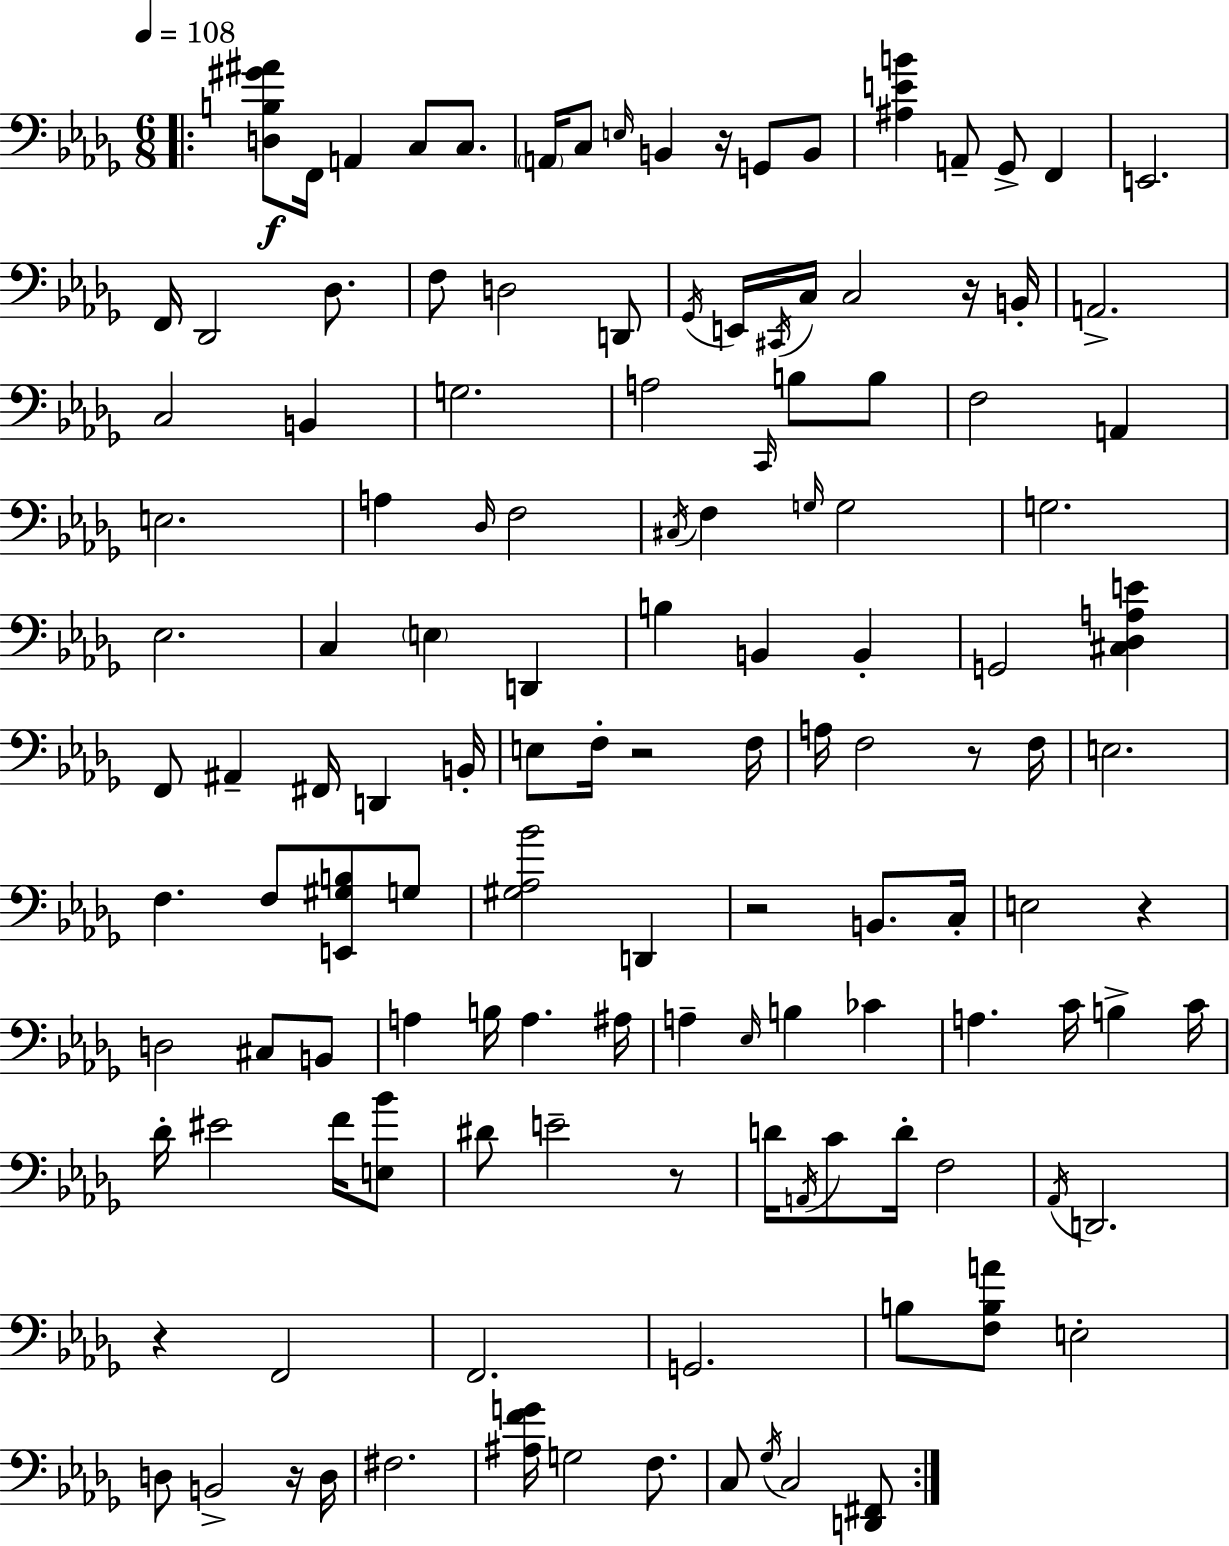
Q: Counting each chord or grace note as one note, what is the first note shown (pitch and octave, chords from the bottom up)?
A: [D3,B3,G#4,A#4]